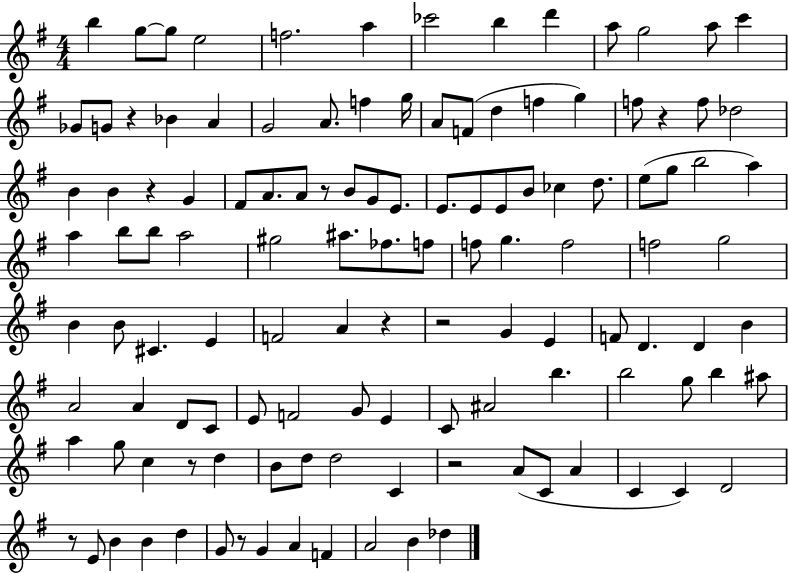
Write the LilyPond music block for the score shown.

{
  \clef treble
  \numericTimeSignature
  \time 4/4
  \key g \major
  b''4 g''8~ g''8 e''2 | f''2. a''4 | ces'''2 b''4 d'''4 | a''8 g''2 a''8 c'''4 | \break ges'8 g'8 r4 bes'4 a'4 | g'2 a'8. f''4 g''16 | a'8 f'8( d''4 f''4 g''4) | f''8 r4 f''8 des''2 | \break b'4 b'4 r4 g'4 | fis'8 a'8. a'8 r8 b'8 g'8 e'8. | e'8. e'8 e'8 b'8 ces''4 d''8. | e''8( g''8 b''2 a''4) | \break a''4 b''8 b''8 a''2 | gis''2 ais''8. fes''8. f''8 | f''8 g''4. f''2 | f''2 g''2 | \break b'4 b'8 cis'4. e'4 | f'2 a'4 r4 | r2 g'4 e'4 | f'8 d'4. d'4 b'4 | \break a'2 a'4 d'8 c'8 | e'8 f'2 g'8 e'4 | c'8 ais'2 b''4. | b''2 g''8 b''4 ais''8 | \break a''4 g''8 c''4 r8 d''4 | b'8 d''8 d''2 c'4 | r2 a'8( c'8 a'4 | c'4 c'4) d'2 | \break r8 e'8 b'4 b'4 d''4 | g'8 r8 g'4 a'4 f'4 | a'2 b'4 des''4 | \bar "|."
}